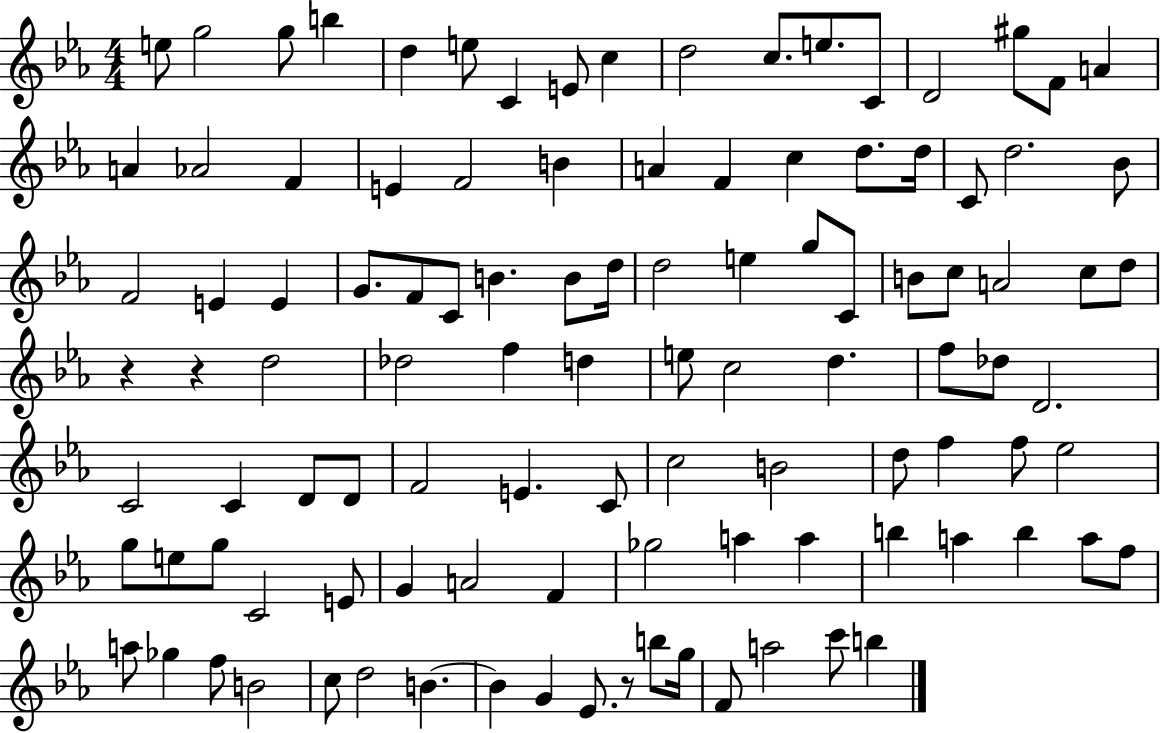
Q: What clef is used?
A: treble